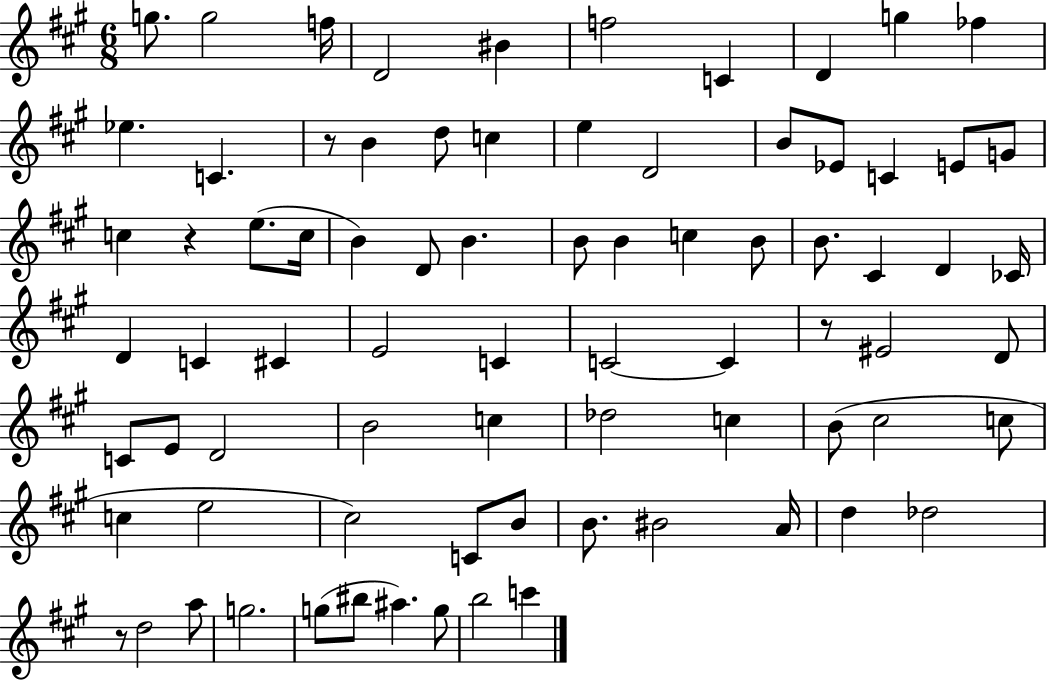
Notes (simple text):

G5/e. G5/h F5/s D4/h B#4/q F5/h C4/q D4/q G5/q Fb5/q Eb5/q. C4/q. R/e B4/q D5/e C5/q E5/q D4/h B4/e Eb4/e C4/q E4/e G4/e C5/q R/q E5/e. C5/s B4/q D4/e B4/q. B4/e B4/q C5/q B4/e B4/e. C#4/q D4/q Cb4/s D4/q C4/q C#4/q E4/h C4/q C4/h C4/q R/e E#4/h D4/e C4/e E4/e D4/h B4/h C5/q Db5/h C5/q B4/e C#5/h C5/e C5/q E5/h C#5/h C4/e B4/e B4/e. B#4/h A4/s D5/q Db5/h R/e D5/h A5/e G5/h. G5/e B#5/e A#5/q. G5/e B5/h C6/q